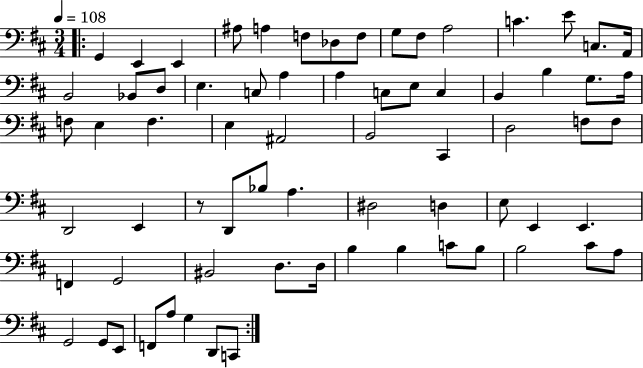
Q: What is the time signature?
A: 3/4